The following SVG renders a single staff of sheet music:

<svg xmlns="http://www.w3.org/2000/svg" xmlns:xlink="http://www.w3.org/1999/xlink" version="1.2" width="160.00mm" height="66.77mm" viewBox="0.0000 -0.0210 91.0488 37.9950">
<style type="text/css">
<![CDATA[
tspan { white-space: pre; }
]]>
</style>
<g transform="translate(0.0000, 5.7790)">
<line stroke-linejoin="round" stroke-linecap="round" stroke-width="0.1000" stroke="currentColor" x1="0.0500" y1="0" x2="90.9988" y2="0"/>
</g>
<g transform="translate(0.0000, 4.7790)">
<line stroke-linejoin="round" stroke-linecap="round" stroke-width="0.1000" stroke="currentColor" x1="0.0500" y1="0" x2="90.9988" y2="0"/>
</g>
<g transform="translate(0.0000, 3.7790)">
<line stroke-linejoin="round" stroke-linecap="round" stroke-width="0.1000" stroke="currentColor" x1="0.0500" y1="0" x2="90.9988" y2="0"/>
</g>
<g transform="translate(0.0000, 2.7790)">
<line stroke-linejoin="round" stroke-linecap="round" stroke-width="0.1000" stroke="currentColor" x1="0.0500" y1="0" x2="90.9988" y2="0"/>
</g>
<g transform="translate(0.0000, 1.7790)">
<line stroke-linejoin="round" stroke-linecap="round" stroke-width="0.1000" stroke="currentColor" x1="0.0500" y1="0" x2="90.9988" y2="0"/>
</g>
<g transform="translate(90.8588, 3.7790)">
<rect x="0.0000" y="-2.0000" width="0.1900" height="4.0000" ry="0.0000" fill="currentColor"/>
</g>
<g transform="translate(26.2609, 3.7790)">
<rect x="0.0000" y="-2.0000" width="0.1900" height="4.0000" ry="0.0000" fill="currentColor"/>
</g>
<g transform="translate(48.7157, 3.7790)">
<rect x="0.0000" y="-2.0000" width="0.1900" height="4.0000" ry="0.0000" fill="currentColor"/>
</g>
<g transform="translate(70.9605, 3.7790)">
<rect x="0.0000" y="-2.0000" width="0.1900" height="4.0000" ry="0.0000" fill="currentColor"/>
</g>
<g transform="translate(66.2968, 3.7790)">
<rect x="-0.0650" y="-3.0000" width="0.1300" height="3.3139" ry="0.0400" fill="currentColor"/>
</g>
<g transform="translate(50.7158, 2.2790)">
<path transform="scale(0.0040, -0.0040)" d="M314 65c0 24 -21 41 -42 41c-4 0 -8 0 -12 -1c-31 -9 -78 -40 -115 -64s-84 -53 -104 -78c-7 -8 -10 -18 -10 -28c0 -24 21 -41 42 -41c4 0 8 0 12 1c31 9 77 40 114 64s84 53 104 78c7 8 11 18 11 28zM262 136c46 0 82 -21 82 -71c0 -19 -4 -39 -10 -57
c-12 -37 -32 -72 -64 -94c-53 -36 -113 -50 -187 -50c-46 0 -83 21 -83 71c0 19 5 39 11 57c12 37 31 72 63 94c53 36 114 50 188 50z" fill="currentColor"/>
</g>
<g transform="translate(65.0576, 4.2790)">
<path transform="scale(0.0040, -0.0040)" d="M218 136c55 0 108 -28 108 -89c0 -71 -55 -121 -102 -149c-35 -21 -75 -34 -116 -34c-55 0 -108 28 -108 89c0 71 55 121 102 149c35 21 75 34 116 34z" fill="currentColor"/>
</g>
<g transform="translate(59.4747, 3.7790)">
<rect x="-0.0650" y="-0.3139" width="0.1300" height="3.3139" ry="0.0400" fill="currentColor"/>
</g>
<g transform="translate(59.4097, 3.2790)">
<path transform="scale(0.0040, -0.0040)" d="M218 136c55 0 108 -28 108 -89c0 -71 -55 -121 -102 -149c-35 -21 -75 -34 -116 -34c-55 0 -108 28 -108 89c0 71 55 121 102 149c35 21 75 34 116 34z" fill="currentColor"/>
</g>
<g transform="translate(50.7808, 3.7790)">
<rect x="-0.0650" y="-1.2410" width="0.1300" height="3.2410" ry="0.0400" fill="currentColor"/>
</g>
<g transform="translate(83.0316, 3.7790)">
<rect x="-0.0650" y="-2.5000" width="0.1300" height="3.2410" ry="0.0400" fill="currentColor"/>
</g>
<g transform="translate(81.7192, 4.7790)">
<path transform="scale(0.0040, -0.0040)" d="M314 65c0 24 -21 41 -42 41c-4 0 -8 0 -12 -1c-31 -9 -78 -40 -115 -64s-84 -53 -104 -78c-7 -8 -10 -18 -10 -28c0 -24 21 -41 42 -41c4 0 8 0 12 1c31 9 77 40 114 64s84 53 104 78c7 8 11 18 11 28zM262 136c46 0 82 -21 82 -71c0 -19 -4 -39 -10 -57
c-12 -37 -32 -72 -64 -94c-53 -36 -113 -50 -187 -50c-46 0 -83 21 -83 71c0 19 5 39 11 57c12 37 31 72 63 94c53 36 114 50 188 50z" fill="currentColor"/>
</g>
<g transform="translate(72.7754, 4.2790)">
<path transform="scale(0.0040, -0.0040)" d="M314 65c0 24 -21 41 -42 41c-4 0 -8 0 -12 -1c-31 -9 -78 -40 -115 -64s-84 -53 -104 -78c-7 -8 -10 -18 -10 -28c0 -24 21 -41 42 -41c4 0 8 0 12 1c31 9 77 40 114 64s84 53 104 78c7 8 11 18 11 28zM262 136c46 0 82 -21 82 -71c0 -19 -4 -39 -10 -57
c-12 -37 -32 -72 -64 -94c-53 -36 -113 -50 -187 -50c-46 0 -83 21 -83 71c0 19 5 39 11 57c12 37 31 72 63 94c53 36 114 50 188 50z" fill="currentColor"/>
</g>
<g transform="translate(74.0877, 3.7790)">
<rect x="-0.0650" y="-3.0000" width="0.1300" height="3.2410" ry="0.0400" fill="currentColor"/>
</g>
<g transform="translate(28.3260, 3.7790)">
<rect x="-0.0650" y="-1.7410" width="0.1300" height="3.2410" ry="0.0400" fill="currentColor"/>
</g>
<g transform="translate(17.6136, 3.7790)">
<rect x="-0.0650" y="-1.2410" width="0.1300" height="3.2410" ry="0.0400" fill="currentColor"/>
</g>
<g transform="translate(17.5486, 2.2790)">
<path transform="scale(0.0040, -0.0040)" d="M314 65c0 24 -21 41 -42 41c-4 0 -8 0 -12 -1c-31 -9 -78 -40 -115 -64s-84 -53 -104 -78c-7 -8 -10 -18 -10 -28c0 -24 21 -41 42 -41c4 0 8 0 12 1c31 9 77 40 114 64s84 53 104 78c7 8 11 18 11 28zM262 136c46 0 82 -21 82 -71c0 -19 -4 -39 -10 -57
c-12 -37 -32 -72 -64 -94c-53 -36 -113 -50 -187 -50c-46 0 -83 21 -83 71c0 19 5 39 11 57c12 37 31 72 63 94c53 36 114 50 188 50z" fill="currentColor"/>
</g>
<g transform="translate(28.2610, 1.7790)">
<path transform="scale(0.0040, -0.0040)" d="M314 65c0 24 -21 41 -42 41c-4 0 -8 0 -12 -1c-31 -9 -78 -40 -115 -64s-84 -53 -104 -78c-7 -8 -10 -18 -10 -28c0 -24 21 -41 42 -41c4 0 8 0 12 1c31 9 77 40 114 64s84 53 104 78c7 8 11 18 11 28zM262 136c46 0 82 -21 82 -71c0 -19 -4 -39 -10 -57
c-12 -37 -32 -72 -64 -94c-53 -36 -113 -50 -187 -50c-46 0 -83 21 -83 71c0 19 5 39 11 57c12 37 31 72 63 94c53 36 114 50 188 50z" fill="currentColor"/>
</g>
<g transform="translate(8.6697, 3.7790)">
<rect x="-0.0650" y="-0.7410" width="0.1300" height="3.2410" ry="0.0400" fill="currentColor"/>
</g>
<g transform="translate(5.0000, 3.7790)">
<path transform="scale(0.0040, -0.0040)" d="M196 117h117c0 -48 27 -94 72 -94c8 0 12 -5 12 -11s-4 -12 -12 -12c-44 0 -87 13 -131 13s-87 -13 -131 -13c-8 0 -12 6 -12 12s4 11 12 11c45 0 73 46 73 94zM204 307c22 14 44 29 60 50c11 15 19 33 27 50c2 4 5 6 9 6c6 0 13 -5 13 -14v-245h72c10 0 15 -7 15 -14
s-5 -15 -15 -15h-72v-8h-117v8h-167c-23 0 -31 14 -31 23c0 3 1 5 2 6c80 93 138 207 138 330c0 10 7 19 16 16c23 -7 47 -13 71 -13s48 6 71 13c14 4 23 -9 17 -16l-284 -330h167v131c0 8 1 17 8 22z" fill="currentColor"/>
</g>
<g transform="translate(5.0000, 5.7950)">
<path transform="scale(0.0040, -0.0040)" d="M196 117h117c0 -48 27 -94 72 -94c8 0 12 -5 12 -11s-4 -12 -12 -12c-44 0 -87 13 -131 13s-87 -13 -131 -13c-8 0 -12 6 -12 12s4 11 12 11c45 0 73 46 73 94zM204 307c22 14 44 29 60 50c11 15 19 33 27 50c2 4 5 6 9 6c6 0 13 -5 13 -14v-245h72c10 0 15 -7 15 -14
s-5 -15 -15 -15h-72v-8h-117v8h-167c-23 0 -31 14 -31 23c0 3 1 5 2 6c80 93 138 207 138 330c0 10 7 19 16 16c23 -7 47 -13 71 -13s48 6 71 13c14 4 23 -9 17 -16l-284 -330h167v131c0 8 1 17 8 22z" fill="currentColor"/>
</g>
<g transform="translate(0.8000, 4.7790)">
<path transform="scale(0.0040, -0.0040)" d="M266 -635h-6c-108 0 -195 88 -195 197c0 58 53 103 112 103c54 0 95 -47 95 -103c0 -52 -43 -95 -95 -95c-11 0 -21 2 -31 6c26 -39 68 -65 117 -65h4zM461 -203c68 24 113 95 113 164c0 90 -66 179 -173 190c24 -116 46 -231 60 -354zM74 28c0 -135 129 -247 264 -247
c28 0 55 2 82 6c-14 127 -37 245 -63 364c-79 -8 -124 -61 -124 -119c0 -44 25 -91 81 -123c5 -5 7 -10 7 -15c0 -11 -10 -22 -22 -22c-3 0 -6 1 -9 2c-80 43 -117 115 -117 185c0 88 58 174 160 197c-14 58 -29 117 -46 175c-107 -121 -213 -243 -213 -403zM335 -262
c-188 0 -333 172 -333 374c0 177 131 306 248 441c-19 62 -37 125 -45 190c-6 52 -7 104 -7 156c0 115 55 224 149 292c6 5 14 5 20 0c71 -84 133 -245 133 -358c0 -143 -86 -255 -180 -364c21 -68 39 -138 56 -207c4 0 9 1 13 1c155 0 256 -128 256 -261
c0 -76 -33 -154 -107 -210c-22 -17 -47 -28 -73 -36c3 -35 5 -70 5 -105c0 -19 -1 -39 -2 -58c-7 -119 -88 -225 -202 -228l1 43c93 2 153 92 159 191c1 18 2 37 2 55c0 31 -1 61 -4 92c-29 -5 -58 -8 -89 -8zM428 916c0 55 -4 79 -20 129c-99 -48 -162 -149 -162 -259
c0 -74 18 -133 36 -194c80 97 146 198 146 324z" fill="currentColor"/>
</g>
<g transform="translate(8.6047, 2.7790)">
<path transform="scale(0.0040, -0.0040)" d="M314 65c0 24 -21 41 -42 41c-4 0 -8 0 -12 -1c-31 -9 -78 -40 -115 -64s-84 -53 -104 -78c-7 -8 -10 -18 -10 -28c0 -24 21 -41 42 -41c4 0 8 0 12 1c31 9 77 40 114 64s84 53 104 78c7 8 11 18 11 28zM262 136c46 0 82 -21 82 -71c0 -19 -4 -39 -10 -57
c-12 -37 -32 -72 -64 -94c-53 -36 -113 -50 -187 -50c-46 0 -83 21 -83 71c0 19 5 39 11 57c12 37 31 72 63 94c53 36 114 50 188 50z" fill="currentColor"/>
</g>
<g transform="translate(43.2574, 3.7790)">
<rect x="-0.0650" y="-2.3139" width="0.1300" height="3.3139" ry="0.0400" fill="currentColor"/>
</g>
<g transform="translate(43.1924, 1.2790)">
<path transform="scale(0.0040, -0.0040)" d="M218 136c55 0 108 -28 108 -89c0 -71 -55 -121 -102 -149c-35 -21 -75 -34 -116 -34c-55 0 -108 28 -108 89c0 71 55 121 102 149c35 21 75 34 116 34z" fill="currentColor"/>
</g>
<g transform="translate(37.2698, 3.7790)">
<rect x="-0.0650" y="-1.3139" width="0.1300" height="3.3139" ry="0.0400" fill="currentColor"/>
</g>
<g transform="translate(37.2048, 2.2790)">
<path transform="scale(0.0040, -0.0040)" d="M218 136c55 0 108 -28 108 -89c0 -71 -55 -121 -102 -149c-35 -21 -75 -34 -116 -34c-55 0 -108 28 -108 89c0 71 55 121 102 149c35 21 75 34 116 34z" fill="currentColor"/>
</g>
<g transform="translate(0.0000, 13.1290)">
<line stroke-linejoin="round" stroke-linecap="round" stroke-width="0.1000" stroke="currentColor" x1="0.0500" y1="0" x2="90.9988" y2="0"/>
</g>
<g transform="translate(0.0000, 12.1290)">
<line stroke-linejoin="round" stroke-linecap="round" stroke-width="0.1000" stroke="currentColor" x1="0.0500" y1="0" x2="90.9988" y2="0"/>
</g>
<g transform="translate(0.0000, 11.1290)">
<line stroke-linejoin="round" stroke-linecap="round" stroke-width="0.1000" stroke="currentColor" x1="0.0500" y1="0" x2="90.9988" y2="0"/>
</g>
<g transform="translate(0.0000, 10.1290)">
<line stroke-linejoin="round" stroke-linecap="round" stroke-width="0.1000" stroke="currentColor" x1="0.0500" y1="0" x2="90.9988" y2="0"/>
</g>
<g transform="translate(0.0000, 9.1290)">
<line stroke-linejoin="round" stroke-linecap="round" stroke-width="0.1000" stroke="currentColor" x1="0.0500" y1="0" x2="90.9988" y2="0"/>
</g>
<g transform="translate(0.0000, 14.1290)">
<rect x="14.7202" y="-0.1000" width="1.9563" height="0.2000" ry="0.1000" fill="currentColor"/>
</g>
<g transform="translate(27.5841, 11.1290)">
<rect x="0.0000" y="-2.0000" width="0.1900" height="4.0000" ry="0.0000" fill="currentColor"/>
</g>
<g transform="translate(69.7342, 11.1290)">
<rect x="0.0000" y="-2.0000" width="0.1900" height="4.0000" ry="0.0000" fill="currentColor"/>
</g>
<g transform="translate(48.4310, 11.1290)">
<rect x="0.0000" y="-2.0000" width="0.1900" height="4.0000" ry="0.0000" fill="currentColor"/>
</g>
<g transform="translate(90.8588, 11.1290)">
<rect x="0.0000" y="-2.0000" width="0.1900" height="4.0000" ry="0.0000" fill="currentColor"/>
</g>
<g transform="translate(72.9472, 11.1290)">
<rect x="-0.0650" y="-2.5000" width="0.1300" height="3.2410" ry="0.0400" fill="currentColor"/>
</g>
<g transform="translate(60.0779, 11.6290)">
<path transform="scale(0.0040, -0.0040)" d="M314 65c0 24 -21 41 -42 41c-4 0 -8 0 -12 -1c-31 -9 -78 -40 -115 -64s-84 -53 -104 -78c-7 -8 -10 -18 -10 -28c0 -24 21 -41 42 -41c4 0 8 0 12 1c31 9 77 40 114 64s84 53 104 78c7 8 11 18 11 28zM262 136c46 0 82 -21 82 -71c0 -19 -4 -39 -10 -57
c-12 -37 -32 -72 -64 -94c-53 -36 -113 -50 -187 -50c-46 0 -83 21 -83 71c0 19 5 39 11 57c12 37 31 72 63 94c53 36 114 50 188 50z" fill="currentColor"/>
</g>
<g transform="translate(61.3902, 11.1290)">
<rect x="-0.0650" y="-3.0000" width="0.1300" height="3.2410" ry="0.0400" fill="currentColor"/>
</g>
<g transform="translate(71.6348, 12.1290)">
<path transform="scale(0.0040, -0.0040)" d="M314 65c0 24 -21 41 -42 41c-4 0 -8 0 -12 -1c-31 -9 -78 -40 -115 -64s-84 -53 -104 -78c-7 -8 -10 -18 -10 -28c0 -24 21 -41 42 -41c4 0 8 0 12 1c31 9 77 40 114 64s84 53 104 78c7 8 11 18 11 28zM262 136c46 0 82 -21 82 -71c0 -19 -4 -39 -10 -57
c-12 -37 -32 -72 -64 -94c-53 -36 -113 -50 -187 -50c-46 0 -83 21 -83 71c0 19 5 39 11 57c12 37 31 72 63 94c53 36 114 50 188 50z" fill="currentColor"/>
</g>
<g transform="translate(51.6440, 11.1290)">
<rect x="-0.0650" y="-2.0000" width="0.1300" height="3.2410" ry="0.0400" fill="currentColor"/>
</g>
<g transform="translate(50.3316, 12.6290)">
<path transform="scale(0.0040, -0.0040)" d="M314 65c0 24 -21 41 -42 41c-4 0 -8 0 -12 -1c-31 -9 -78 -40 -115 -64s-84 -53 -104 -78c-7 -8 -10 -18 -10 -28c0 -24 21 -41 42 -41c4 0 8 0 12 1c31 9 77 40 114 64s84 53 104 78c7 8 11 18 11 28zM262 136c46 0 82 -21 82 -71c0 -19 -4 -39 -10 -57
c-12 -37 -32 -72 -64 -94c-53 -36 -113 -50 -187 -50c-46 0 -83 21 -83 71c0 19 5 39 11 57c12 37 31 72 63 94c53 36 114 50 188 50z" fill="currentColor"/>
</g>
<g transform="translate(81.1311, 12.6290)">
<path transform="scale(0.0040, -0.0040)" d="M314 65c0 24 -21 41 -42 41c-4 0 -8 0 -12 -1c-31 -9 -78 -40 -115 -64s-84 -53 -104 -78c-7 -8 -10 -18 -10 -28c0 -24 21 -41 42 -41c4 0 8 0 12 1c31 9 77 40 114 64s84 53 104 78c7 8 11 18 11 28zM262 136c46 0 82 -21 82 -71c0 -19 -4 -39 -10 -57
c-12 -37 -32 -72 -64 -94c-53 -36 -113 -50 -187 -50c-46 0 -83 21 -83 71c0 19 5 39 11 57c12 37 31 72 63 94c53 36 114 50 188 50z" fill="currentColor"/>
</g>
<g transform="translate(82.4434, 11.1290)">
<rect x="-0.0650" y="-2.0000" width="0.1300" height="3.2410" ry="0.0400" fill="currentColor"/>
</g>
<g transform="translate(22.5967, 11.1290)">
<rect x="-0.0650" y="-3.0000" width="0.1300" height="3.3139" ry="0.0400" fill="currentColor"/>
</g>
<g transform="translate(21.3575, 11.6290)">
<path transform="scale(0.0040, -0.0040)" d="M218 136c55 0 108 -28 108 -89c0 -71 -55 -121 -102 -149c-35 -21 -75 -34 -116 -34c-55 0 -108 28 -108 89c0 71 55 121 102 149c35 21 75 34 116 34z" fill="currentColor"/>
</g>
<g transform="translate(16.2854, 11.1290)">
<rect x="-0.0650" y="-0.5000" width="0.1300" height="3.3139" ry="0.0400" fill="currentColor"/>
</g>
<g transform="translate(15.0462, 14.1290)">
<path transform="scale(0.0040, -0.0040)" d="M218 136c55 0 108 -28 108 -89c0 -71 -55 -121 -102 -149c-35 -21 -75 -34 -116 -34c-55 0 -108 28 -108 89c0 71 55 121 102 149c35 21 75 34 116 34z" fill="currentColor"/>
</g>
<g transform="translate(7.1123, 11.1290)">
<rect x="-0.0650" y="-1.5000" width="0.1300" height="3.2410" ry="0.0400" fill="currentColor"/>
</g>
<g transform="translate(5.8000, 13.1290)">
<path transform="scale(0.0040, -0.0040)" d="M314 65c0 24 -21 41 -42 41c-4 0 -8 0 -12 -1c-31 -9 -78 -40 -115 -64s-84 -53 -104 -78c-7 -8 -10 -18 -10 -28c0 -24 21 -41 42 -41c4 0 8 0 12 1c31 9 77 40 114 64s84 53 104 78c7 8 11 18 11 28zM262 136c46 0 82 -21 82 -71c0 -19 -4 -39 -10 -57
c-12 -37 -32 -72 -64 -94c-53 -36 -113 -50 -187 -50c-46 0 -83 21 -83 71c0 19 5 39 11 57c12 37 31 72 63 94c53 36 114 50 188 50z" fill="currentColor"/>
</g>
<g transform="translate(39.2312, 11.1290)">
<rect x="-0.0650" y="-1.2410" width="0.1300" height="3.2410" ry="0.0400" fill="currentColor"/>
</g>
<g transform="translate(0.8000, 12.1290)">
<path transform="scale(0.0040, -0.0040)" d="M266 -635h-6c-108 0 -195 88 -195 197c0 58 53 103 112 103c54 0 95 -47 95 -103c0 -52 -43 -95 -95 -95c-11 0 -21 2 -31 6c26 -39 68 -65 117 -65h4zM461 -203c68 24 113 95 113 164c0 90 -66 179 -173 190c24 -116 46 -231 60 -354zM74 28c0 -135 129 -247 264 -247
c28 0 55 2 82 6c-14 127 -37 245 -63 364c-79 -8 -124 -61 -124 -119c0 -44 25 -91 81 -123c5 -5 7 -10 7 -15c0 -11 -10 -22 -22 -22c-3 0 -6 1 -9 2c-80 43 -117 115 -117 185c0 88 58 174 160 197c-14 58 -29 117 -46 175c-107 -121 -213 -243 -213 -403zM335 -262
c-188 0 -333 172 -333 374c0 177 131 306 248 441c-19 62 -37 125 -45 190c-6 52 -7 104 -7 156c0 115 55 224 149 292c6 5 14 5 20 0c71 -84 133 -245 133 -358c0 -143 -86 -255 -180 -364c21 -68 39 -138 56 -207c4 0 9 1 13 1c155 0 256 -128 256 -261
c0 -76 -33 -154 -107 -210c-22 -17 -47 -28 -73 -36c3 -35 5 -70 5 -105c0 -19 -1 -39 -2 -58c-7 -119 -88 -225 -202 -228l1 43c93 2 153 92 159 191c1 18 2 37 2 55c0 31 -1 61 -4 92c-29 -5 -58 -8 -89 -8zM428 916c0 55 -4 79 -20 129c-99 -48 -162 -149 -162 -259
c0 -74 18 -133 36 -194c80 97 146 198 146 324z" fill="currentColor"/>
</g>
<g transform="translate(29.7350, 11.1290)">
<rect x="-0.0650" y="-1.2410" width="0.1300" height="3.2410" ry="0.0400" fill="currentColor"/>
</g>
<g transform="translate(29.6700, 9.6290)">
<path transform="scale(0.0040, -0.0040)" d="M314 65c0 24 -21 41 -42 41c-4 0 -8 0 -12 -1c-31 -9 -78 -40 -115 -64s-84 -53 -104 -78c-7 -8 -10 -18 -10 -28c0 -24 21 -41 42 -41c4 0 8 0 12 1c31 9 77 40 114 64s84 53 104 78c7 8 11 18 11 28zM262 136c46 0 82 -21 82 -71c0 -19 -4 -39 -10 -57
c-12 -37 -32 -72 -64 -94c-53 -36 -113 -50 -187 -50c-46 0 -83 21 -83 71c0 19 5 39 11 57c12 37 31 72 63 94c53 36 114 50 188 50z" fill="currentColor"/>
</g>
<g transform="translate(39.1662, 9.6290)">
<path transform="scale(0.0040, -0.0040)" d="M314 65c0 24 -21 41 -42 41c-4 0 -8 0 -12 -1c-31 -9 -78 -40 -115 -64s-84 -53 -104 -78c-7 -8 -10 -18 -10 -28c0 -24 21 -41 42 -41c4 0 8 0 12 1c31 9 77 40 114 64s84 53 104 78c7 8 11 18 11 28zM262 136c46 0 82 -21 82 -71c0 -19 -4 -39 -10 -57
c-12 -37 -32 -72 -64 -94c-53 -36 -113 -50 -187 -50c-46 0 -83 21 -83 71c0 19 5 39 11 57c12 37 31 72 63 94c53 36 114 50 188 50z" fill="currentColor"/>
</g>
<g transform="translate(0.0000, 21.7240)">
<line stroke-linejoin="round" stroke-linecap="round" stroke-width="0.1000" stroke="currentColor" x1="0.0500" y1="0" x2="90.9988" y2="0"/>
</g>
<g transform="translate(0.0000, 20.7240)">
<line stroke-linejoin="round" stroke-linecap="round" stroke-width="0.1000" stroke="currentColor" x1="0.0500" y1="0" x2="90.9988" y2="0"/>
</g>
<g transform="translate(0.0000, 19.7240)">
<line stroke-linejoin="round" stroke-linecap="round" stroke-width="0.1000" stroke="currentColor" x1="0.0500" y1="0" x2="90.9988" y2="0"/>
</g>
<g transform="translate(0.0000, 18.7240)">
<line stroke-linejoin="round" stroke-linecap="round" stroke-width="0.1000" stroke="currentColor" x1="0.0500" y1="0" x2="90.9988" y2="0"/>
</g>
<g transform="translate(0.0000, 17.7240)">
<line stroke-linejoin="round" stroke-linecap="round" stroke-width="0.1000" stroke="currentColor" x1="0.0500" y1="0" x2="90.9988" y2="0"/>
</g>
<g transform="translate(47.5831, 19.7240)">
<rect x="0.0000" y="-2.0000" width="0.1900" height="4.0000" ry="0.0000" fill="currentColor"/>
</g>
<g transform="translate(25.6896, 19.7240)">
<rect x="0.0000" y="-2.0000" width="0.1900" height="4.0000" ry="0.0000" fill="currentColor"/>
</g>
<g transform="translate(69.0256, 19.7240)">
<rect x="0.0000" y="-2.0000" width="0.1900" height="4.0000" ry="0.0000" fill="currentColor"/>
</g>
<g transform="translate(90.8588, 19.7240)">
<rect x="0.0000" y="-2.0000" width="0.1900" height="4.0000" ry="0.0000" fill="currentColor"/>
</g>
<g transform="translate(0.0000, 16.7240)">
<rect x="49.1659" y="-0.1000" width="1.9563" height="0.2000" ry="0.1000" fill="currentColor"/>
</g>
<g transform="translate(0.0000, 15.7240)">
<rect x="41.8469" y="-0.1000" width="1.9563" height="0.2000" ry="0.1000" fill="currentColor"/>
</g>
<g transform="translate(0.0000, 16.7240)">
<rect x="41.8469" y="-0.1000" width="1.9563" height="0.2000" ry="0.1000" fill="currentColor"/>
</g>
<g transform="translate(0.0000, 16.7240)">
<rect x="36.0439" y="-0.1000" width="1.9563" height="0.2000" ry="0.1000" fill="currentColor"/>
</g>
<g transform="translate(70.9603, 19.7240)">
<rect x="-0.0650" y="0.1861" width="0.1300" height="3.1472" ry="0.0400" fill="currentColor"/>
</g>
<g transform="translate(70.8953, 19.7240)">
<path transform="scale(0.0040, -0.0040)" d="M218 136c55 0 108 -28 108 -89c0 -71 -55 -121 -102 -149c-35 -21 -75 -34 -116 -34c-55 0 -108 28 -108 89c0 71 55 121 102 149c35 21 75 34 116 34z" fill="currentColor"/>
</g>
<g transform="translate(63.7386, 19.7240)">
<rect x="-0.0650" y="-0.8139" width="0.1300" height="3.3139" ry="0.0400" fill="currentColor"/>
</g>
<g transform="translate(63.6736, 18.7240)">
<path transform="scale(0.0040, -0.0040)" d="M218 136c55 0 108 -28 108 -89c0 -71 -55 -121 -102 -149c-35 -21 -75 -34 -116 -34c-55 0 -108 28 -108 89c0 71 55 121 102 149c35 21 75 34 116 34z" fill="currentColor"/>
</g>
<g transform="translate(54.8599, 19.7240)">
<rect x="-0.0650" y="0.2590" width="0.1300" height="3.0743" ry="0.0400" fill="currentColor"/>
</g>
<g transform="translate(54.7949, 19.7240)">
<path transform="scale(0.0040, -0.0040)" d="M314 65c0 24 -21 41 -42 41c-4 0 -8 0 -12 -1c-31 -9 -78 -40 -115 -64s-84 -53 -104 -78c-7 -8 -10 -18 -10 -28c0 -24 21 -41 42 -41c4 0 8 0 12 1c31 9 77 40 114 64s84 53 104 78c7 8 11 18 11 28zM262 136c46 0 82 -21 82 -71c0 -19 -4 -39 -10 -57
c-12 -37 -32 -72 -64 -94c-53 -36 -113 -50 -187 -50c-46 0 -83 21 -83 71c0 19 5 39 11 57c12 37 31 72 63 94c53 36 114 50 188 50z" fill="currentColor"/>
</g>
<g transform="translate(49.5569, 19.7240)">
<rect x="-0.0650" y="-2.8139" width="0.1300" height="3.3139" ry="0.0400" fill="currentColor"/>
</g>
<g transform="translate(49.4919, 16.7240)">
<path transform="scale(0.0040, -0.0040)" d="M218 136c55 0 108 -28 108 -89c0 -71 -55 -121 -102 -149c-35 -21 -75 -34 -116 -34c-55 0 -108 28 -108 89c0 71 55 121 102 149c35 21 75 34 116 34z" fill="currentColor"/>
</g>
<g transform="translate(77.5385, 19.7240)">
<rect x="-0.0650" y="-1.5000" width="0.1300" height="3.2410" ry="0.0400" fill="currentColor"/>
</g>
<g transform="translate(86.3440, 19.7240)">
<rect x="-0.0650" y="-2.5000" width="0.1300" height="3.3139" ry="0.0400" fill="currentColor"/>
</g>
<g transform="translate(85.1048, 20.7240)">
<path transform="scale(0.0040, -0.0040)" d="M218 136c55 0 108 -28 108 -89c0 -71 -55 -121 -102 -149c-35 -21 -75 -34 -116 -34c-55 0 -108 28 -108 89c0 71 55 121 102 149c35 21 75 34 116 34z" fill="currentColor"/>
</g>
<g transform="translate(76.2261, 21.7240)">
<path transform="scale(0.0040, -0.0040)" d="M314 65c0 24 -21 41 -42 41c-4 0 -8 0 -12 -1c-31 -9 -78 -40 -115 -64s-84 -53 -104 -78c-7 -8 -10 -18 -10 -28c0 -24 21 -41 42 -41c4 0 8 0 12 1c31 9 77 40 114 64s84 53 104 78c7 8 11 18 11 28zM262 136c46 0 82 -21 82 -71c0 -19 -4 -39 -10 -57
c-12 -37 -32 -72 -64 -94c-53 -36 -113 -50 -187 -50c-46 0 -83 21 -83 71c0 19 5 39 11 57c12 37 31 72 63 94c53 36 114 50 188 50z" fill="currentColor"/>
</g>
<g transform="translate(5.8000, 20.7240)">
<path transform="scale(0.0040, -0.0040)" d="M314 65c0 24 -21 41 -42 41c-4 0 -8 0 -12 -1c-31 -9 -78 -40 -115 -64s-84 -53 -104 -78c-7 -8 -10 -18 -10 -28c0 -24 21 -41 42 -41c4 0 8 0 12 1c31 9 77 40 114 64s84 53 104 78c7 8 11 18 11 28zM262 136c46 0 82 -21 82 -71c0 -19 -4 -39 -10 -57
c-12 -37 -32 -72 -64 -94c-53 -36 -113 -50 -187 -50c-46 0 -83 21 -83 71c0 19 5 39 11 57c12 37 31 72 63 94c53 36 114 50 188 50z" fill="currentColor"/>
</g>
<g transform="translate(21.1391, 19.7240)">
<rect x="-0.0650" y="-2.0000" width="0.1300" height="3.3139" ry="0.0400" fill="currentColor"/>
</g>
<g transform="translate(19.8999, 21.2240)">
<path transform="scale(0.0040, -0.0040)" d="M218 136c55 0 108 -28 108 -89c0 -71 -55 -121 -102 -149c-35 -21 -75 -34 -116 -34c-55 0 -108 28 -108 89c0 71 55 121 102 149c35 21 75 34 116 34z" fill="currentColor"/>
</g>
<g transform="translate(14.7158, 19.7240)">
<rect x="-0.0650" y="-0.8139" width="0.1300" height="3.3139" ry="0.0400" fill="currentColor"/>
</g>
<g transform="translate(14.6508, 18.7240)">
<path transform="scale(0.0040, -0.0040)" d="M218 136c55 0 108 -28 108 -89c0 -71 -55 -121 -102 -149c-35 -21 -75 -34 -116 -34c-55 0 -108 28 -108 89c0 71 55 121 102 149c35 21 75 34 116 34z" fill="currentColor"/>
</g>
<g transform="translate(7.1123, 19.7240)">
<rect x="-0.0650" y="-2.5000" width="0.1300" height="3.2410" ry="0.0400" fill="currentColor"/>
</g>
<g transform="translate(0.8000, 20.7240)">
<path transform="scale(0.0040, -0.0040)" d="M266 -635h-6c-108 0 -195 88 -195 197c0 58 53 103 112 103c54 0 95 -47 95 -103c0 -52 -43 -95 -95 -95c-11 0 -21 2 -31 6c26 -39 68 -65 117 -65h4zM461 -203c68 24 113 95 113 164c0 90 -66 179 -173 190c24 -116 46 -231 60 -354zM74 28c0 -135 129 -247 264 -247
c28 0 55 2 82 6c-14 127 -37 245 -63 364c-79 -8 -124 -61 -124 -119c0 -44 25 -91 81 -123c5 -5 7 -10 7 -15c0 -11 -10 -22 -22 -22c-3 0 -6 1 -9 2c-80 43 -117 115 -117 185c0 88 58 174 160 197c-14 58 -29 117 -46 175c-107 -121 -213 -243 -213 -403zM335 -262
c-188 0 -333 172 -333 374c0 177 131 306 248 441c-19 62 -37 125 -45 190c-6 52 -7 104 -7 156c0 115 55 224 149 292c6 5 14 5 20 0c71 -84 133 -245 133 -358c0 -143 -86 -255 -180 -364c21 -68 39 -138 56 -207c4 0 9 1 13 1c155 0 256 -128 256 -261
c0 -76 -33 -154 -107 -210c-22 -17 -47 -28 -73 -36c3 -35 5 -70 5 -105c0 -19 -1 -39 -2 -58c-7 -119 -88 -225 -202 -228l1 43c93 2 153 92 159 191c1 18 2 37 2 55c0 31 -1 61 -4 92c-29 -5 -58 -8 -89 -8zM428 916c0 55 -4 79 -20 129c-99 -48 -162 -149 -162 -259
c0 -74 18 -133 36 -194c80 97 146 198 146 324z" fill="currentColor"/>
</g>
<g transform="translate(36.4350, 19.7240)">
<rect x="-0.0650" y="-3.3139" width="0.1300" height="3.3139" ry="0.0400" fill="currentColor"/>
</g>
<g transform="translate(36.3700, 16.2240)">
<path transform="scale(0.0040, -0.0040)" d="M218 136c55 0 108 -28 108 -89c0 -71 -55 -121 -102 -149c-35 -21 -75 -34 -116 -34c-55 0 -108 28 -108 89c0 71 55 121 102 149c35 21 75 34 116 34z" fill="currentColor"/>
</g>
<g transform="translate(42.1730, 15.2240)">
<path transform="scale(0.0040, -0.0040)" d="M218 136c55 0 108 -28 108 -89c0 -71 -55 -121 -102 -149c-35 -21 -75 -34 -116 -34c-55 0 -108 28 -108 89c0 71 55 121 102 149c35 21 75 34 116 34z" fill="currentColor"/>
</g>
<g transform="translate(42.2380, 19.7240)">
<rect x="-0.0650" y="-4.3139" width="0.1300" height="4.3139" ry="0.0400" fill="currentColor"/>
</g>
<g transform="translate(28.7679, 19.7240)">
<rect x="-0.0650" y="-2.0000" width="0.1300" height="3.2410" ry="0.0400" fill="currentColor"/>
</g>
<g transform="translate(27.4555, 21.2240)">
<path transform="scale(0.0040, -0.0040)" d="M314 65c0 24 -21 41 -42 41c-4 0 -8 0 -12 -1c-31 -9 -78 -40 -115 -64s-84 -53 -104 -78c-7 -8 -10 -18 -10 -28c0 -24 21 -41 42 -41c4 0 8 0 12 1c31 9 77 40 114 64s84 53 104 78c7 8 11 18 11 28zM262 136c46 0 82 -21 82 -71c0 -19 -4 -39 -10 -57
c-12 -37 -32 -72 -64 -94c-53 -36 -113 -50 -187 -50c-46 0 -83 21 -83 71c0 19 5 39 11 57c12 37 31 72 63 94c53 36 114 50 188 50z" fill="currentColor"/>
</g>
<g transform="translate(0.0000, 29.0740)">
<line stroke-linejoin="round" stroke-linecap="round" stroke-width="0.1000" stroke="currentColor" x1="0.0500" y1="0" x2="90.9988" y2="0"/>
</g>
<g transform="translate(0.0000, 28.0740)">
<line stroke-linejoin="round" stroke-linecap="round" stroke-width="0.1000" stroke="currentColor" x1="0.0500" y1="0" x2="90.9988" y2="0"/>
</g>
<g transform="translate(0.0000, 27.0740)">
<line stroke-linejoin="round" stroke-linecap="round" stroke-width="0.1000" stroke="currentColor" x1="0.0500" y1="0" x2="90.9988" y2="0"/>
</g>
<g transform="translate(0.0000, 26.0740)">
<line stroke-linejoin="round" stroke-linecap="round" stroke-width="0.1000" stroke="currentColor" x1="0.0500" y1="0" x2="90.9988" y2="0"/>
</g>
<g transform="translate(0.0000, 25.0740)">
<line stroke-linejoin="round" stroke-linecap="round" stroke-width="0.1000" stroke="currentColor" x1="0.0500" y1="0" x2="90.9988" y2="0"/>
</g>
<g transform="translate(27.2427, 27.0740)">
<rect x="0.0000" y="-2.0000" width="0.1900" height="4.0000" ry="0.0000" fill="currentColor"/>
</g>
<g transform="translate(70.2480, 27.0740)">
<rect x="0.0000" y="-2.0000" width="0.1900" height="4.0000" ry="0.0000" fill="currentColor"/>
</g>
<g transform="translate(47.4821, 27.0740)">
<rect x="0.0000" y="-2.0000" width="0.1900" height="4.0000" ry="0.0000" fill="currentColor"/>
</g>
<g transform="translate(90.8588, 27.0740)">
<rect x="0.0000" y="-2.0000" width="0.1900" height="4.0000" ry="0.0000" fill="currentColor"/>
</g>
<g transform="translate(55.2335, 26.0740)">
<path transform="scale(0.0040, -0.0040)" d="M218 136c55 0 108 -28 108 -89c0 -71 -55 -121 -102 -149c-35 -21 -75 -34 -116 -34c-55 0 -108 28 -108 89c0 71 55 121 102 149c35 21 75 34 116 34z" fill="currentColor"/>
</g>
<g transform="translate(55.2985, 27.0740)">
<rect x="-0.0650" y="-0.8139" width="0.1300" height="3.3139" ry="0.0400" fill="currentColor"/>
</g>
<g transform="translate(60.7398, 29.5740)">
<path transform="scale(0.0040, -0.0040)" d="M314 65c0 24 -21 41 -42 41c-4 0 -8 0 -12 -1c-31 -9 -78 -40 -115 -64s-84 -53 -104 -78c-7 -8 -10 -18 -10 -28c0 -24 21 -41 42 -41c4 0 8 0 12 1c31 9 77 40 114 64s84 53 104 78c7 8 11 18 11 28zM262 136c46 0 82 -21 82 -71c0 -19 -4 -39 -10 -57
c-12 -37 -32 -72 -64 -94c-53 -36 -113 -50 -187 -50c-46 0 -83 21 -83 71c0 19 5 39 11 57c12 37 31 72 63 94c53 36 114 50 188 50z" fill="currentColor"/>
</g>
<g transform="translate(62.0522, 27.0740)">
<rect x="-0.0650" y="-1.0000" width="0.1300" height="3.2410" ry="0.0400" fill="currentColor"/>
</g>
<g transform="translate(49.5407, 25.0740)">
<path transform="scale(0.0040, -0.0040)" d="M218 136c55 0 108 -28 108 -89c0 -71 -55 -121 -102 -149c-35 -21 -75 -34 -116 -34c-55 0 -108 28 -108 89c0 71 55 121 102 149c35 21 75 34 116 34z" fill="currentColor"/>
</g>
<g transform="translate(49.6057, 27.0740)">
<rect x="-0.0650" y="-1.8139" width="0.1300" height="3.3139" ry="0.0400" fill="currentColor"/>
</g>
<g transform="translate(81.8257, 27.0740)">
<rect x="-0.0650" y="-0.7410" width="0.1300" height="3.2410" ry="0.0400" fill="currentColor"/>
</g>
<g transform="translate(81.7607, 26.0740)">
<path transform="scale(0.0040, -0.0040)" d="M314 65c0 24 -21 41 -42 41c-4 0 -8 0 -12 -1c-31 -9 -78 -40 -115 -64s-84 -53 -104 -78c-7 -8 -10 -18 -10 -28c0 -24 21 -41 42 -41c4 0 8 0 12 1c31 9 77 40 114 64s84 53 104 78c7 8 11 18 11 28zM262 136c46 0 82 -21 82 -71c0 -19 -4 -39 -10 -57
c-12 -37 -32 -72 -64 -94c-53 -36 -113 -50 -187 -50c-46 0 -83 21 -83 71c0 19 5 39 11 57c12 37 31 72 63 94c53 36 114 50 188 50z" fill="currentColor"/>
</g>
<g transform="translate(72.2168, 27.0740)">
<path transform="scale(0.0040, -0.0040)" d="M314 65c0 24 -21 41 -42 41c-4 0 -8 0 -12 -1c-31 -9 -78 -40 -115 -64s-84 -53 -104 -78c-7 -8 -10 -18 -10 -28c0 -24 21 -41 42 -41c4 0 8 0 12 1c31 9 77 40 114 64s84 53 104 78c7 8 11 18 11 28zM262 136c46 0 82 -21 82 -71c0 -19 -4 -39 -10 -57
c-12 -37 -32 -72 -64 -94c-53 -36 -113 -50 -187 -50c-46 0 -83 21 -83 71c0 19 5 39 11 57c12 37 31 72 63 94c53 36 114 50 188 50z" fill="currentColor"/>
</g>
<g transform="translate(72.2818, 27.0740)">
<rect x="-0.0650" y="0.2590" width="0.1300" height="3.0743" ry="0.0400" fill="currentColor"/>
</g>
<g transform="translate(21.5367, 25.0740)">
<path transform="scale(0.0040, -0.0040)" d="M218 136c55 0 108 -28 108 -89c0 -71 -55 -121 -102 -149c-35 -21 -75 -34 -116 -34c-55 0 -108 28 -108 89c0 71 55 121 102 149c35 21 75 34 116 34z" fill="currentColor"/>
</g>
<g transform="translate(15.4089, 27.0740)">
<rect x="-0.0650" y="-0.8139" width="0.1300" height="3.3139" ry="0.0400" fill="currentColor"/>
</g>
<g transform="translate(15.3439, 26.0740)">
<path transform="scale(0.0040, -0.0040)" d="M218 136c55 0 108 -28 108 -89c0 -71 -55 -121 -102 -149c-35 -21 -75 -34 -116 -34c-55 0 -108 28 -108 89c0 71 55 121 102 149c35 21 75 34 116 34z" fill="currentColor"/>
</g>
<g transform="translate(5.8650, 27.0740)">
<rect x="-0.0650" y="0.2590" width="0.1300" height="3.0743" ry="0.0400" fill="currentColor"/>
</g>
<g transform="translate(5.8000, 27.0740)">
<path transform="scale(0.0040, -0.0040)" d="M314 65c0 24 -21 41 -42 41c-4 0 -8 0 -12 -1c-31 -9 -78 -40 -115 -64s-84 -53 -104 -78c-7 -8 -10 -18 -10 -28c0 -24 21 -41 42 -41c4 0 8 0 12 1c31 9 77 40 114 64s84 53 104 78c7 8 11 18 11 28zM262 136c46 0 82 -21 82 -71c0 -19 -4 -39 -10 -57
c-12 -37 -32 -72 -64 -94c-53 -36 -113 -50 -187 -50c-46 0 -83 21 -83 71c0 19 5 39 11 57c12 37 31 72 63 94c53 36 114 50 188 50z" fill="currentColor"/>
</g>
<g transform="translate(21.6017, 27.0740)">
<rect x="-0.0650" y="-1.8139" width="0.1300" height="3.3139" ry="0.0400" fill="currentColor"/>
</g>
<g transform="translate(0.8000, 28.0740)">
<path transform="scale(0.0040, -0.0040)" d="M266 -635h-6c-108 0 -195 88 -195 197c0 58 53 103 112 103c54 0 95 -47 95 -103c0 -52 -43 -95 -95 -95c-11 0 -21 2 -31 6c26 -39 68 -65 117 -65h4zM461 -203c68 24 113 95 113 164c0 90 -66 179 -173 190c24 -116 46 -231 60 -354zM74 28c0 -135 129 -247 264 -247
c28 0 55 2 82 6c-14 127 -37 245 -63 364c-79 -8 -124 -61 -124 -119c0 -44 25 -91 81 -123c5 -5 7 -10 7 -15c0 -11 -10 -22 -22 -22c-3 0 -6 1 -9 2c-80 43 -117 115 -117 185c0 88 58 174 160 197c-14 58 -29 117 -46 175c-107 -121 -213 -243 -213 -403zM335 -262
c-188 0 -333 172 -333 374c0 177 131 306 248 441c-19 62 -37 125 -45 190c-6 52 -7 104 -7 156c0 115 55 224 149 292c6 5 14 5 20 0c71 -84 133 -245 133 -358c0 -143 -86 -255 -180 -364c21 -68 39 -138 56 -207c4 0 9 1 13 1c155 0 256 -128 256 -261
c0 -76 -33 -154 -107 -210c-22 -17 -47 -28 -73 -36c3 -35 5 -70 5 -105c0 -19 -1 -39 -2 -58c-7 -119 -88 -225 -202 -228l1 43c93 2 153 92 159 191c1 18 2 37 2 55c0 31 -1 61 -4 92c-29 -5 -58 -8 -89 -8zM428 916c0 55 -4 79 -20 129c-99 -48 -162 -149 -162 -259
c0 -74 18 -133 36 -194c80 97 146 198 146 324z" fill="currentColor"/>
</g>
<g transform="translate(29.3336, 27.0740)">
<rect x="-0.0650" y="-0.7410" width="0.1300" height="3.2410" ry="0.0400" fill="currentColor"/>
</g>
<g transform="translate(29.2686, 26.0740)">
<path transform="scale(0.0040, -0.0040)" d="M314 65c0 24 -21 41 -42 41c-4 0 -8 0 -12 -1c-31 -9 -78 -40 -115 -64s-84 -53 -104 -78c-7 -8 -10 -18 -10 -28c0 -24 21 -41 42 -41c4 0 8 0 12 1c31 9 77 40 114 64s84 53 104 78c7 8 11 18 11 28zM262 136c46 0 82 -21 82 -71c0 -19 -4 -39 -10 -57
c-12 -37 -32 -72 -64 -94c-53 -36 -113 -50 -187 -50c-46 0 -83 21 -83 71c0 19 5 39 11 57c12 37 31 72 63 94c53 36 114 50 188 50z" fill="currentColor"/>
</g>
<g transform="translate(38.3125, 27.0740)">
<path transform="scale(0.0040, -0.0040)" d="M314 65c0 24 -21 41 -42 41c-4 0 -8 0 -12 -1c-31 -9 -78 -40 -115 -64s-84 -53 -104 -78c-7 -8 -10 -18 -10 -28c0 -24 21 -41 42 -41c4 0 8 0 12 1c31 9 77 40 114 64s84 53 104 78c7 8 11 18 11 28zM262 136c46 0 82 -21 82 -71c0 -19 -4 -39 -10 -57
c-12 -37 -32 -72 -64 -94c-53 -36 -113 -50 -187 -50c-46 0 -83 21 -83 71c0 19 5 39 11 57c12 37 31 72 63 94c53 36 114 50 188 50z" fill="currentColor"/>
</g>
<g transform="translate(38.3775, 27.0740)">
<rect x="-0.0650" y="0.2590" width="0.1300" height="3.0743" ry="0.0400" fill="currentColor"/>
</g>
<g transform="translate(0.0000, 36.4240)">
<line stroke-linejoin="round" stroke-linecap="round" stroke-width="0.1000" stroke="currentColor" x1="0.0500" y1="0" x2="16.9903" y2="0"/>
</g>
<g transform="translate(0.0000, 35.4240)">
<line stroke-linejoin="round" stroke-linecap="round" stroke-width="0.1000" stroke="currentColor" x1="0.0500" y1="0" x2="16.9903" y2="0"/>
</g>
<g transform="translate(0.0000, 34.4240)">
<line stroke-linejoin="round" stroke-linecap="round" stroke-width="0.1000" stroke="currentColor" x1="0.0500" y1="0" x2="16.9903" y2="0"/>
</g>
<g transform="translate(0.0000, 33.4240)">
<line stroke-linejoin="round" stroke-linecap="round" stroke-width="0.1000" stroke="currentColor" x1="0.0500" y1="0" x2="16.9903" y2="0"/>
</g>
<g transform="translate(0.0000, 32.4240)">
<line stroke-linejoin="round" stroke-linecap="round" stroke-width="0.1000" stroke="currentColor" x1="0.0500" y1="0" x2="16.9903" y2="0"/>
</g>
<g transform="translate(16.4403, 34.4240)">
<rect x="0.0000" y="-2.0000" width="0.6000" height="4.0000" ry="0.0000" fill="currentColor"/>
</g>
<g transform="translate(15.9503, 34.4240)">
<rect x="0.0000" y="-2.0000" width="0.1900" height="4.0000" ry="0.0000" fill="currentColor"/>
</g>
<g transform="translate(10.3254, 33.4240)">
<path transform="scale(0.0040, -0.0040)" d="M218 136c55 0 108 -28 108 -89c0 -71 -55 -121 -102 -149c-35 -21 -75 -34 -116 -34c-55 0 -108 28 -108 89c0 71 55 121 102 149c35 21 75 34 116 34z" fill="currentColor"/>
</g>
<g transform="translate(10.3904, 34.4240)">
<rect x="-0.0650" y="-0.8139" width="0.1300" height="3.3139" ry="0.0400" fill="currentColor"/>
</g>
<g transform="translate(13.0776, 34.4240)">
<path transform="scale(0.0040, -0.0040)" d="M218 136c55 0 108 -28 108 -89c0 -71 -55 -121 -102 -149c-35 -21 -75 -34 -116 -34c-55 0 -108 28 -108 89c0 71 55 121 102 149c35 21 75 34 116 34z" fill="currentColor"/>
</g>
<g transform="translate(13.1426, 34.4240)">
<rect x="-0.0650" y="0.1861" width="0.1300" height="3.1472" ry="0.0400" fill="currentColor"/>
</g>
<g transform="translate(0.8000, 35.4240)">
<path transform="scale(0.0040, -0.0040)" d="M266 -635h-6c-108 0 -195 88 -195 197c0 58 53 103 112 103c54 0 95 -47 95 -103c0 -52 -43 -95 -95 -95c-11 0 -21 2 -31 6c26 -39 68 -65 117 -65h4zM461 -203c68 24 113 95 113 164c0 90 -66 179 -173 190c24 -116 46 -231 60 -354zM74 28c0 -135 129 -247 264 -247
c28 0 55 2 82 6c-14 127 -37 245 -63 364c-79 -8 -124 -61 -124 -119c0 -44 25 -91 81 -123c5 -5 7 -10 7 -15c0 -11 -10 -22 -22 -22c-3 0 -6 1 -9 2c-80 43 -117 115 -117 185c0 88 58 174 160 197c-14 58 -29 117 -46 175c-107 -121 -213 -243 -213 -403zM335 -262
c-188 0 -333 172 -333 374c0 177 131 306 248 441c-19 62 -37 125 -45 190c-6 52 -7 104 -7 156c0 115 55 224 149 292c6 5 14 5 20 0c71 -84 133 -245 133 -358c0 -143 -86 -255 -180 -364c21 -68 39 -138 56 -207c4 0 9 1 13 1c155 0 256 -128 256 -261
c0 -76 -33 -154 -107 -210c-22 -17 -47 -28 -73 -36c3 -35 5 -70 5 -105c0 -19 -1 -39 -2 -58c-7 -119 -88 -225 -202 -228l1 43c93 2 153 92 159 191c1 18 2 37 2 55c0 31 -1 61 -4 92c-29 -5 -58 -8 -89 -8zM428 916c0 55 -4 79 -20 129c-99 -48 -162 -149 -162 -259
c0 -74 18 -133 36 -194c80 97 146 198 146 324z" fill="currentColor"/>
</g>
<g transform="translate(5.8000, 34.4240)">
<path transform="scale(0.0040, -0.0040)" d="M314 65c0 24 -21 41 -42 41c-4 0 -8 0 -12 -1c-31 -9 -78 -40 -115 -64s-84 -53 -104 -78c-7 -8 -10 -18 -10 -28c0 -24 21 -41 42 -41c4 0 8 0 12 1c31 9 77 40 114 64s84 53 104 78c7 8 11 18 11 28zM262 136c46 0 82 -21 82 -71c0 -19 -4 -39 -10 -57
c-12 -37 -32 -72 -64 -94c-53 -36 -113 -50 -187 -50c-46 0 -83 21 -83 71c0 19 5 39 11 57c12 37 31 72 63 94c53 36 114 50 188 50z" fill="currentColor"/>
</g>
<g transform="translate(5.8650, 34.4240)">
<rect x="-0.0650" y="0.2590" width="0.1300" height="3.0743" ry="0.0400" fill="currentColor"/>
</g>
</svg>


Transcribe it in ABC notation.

X:1
T:
M:4/4
L:1/8
K:C
d4 e4 | f4 e2 g2 | e4 c2 A2 | A4 G4 |
E4 C2 A2 | e4 e4 | F4 A4 | G4 F4 |
G4 d2 F2 | F4 b2 d'2 | a2 B4 d2 | B2 E4 G2 |
B4 d2 f2 | d4 B4 | f2 d2 D4 | B4 d4 |
B4 d2 B2 |]